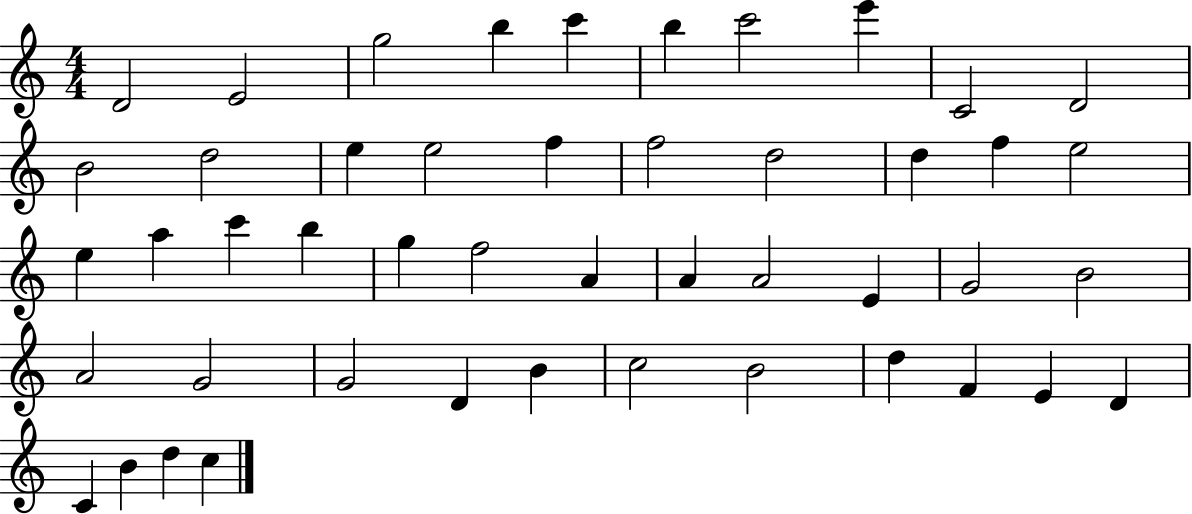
D4/h E4/h G5/h B5/q C6/q B5/q C6/h E6/q C4/h D4/h B4/h D5/h E5/q E5/h F5/q F5/h D5/h D5/q F5/q E5/h E5/q A5/q C6/q B5/q G5/q F5/h A4/q A4/q A4/h E4/q G4/h B4/h A4/h G4/h G4/h D4/q B4/q C5/h B4/h D5/q F4/q E4/q D4/q C4/q B4/q D5/q C5/q